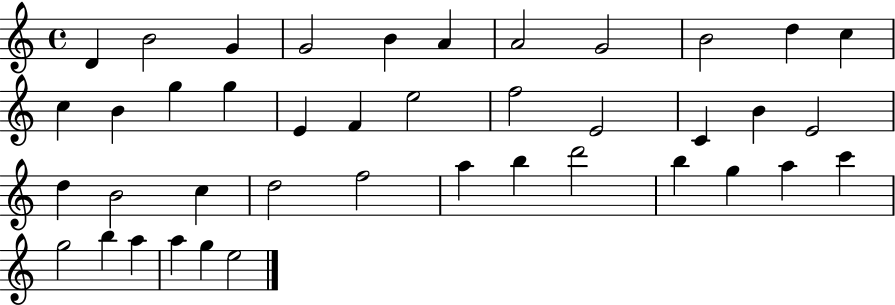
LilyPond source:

{
  \clef treble
  \time 4/4
  \defaultTimeSignature
  \key c \major
  d'4 b'2 g'4 | g'2 b'4 a'4 | a'2 g'2 | b'2 d''4 c''4 | \break c''4 b'4 g''4 g''4 | e'4 f'4 e''2 | f''2 e'2 | c'4 b'4 e'2 | \break d''4 b'2 c''4 | d''2 f''2 | a''4 b''4 d'''2 | b''4 g''4 a''4 c'''4 | \break g''2 b''4 a''4 | a''4 g''4 e''2 | \bar "|."
}